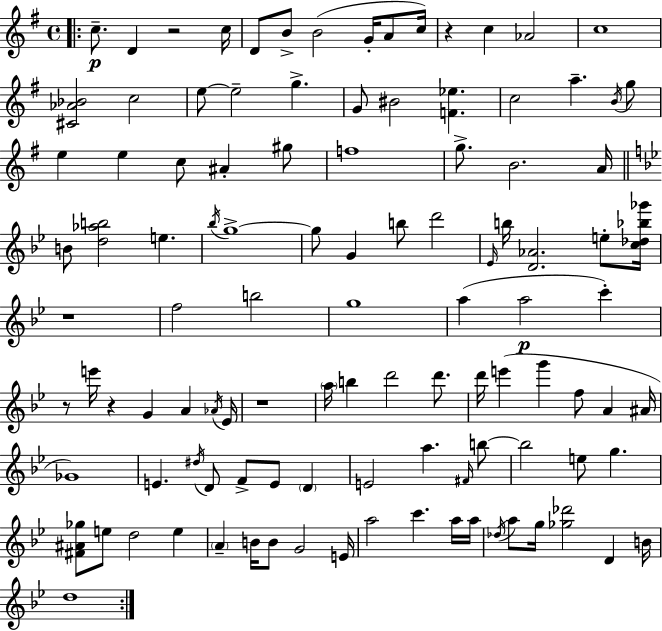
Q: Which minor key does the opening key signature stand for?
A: E minor